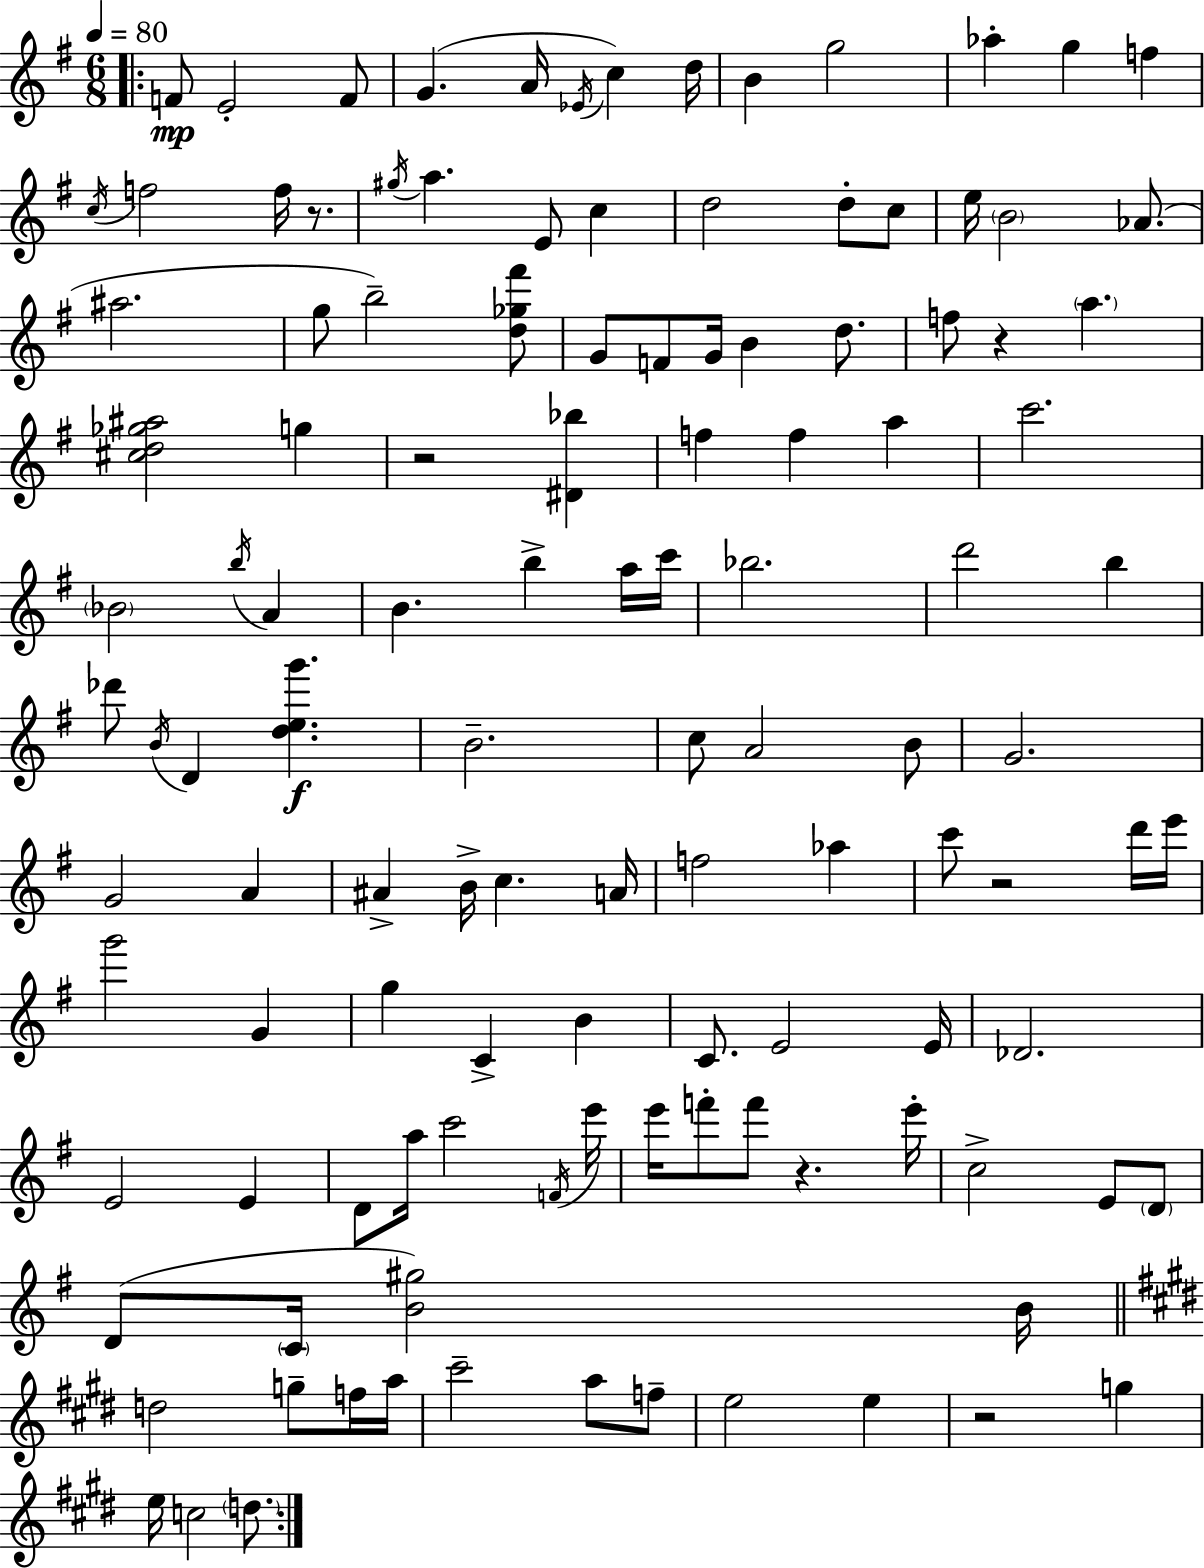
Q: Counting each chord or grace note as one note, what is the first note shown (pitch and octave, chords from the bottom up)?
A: F4